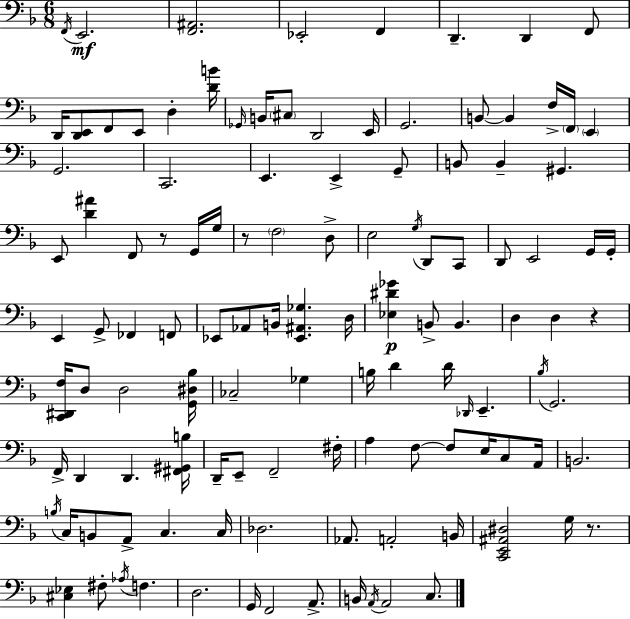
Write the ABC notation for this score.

X:1
T:
M:6/8
L:1/8
K:F clef=bass
{/F,,/2} !mf!E,,6 | [F,,^A,,]6 | ._E,,4 F,,2 | !tenuto!D,,3 D,,2 F,, |
D,,/2 [D,,E,,] F,, E,, .D,2 [D=B]/2 | {_G,,/2} =B,,/2 ^C, D,,4 E,,/2 | G,,6 | =B,,- =B,,2 !accent!F,/2 F,,/2 E,,2 |
G,,6 | C,,6 | E,,3 !accent!E,,2 !tenuto!G,, | =B,, !tenuto!=B,,2 ^G,,3 |
E,, [D^A]2 F,, z G,,/2 G,/2 | z F,4 !accent!D, | E,4 {/G,/2} D,, C,, | D,, E,,4 G,,/2 .G,,/2 |
E,,2 !accent!G,, _F,,2 =F,, | _E,, _A,, =B,,/2 [_E,,^A,,_G,]3 D,/2 | !p![_E,^D_G]2 !accent!=B,, =B,,3 | D,2 D,2 z2 |
[C,,^D,,F,]/2 =D, =D,4 [G,,^D,B,]/2 | !tenuto!_C,4 _G,2 | =B,/2 D2 D/2 {_D,,/2} !tenuto!E,,3 | {/B,/2} G,,6 |
!accent!F,,/2 D,,2 D,,3 [^F,,^G,,=B,]/2 | !tenuto!D,,/2 !tenuto!E,, !tenuto!F,,4 .^F,/2 | A,2 F,- F, E,/2 C, A,,/2 | =B,,6 |
{/=B,/2} C,/2 =B,, !accent!A,, C,3 C,/2 | _D,6 | _A,,3/2 .=A,,4 =B,,/2 | [C,,E,,^A,,^D,]4 G,/2 z3/2 |
[^C,_E,]2 .^F, {/_A,/2} =F,3 | D,6 | G,,/2 F,,4 !accent!A,,3/2 | =B,,/2 {/A,,/2} A,,4 C,3/2 |]